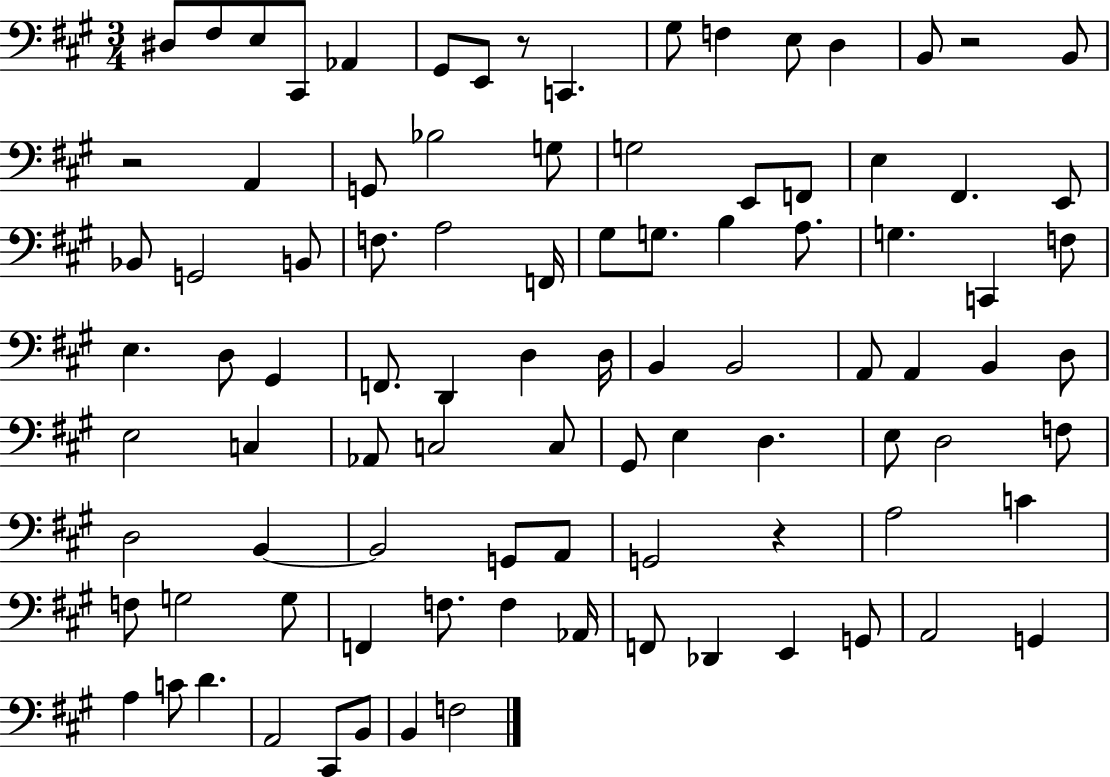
{
  \clef bass
  \numericTimeSignature
  \time 3/4
  \key a \major
  dis8 fis8 e8 cis,8 aes,4 | gis,8 e,8 r8 c,4. | gis8 f4 e8 d4 | b,8 r2 b,8 | \break r2 a,4 | g,8 bes2 g8 | g2 e,8 f,8 | e4 fis,4. e,8 | \break bes,8 g,2 b,8 | f8. a2 f,16 | gis8 g8. b4 a8. | g4. c,4 f8 | \break e4. d8 gis,4 | f,8. d,4 d4 d16 | b,4 b,2 | a,8 a,4 b,4 d8 | \break e2 c4 | aes,8 c2 c8 | gis,8 e4 d4. | e8 d2 f8 | \break d2 b,4~ | b,2 g,8 a,8 | g,2 r4 | a2 c'4 | \break f8 g2 g8 | f,4 f8. f4 aes,16 | f,8 des,4 e,4 g,8 | a,2 g,4 | \break a4 c'8 d'4. | a,2 cis,8 b,8 | b,4 f2 | \bar "|."
}